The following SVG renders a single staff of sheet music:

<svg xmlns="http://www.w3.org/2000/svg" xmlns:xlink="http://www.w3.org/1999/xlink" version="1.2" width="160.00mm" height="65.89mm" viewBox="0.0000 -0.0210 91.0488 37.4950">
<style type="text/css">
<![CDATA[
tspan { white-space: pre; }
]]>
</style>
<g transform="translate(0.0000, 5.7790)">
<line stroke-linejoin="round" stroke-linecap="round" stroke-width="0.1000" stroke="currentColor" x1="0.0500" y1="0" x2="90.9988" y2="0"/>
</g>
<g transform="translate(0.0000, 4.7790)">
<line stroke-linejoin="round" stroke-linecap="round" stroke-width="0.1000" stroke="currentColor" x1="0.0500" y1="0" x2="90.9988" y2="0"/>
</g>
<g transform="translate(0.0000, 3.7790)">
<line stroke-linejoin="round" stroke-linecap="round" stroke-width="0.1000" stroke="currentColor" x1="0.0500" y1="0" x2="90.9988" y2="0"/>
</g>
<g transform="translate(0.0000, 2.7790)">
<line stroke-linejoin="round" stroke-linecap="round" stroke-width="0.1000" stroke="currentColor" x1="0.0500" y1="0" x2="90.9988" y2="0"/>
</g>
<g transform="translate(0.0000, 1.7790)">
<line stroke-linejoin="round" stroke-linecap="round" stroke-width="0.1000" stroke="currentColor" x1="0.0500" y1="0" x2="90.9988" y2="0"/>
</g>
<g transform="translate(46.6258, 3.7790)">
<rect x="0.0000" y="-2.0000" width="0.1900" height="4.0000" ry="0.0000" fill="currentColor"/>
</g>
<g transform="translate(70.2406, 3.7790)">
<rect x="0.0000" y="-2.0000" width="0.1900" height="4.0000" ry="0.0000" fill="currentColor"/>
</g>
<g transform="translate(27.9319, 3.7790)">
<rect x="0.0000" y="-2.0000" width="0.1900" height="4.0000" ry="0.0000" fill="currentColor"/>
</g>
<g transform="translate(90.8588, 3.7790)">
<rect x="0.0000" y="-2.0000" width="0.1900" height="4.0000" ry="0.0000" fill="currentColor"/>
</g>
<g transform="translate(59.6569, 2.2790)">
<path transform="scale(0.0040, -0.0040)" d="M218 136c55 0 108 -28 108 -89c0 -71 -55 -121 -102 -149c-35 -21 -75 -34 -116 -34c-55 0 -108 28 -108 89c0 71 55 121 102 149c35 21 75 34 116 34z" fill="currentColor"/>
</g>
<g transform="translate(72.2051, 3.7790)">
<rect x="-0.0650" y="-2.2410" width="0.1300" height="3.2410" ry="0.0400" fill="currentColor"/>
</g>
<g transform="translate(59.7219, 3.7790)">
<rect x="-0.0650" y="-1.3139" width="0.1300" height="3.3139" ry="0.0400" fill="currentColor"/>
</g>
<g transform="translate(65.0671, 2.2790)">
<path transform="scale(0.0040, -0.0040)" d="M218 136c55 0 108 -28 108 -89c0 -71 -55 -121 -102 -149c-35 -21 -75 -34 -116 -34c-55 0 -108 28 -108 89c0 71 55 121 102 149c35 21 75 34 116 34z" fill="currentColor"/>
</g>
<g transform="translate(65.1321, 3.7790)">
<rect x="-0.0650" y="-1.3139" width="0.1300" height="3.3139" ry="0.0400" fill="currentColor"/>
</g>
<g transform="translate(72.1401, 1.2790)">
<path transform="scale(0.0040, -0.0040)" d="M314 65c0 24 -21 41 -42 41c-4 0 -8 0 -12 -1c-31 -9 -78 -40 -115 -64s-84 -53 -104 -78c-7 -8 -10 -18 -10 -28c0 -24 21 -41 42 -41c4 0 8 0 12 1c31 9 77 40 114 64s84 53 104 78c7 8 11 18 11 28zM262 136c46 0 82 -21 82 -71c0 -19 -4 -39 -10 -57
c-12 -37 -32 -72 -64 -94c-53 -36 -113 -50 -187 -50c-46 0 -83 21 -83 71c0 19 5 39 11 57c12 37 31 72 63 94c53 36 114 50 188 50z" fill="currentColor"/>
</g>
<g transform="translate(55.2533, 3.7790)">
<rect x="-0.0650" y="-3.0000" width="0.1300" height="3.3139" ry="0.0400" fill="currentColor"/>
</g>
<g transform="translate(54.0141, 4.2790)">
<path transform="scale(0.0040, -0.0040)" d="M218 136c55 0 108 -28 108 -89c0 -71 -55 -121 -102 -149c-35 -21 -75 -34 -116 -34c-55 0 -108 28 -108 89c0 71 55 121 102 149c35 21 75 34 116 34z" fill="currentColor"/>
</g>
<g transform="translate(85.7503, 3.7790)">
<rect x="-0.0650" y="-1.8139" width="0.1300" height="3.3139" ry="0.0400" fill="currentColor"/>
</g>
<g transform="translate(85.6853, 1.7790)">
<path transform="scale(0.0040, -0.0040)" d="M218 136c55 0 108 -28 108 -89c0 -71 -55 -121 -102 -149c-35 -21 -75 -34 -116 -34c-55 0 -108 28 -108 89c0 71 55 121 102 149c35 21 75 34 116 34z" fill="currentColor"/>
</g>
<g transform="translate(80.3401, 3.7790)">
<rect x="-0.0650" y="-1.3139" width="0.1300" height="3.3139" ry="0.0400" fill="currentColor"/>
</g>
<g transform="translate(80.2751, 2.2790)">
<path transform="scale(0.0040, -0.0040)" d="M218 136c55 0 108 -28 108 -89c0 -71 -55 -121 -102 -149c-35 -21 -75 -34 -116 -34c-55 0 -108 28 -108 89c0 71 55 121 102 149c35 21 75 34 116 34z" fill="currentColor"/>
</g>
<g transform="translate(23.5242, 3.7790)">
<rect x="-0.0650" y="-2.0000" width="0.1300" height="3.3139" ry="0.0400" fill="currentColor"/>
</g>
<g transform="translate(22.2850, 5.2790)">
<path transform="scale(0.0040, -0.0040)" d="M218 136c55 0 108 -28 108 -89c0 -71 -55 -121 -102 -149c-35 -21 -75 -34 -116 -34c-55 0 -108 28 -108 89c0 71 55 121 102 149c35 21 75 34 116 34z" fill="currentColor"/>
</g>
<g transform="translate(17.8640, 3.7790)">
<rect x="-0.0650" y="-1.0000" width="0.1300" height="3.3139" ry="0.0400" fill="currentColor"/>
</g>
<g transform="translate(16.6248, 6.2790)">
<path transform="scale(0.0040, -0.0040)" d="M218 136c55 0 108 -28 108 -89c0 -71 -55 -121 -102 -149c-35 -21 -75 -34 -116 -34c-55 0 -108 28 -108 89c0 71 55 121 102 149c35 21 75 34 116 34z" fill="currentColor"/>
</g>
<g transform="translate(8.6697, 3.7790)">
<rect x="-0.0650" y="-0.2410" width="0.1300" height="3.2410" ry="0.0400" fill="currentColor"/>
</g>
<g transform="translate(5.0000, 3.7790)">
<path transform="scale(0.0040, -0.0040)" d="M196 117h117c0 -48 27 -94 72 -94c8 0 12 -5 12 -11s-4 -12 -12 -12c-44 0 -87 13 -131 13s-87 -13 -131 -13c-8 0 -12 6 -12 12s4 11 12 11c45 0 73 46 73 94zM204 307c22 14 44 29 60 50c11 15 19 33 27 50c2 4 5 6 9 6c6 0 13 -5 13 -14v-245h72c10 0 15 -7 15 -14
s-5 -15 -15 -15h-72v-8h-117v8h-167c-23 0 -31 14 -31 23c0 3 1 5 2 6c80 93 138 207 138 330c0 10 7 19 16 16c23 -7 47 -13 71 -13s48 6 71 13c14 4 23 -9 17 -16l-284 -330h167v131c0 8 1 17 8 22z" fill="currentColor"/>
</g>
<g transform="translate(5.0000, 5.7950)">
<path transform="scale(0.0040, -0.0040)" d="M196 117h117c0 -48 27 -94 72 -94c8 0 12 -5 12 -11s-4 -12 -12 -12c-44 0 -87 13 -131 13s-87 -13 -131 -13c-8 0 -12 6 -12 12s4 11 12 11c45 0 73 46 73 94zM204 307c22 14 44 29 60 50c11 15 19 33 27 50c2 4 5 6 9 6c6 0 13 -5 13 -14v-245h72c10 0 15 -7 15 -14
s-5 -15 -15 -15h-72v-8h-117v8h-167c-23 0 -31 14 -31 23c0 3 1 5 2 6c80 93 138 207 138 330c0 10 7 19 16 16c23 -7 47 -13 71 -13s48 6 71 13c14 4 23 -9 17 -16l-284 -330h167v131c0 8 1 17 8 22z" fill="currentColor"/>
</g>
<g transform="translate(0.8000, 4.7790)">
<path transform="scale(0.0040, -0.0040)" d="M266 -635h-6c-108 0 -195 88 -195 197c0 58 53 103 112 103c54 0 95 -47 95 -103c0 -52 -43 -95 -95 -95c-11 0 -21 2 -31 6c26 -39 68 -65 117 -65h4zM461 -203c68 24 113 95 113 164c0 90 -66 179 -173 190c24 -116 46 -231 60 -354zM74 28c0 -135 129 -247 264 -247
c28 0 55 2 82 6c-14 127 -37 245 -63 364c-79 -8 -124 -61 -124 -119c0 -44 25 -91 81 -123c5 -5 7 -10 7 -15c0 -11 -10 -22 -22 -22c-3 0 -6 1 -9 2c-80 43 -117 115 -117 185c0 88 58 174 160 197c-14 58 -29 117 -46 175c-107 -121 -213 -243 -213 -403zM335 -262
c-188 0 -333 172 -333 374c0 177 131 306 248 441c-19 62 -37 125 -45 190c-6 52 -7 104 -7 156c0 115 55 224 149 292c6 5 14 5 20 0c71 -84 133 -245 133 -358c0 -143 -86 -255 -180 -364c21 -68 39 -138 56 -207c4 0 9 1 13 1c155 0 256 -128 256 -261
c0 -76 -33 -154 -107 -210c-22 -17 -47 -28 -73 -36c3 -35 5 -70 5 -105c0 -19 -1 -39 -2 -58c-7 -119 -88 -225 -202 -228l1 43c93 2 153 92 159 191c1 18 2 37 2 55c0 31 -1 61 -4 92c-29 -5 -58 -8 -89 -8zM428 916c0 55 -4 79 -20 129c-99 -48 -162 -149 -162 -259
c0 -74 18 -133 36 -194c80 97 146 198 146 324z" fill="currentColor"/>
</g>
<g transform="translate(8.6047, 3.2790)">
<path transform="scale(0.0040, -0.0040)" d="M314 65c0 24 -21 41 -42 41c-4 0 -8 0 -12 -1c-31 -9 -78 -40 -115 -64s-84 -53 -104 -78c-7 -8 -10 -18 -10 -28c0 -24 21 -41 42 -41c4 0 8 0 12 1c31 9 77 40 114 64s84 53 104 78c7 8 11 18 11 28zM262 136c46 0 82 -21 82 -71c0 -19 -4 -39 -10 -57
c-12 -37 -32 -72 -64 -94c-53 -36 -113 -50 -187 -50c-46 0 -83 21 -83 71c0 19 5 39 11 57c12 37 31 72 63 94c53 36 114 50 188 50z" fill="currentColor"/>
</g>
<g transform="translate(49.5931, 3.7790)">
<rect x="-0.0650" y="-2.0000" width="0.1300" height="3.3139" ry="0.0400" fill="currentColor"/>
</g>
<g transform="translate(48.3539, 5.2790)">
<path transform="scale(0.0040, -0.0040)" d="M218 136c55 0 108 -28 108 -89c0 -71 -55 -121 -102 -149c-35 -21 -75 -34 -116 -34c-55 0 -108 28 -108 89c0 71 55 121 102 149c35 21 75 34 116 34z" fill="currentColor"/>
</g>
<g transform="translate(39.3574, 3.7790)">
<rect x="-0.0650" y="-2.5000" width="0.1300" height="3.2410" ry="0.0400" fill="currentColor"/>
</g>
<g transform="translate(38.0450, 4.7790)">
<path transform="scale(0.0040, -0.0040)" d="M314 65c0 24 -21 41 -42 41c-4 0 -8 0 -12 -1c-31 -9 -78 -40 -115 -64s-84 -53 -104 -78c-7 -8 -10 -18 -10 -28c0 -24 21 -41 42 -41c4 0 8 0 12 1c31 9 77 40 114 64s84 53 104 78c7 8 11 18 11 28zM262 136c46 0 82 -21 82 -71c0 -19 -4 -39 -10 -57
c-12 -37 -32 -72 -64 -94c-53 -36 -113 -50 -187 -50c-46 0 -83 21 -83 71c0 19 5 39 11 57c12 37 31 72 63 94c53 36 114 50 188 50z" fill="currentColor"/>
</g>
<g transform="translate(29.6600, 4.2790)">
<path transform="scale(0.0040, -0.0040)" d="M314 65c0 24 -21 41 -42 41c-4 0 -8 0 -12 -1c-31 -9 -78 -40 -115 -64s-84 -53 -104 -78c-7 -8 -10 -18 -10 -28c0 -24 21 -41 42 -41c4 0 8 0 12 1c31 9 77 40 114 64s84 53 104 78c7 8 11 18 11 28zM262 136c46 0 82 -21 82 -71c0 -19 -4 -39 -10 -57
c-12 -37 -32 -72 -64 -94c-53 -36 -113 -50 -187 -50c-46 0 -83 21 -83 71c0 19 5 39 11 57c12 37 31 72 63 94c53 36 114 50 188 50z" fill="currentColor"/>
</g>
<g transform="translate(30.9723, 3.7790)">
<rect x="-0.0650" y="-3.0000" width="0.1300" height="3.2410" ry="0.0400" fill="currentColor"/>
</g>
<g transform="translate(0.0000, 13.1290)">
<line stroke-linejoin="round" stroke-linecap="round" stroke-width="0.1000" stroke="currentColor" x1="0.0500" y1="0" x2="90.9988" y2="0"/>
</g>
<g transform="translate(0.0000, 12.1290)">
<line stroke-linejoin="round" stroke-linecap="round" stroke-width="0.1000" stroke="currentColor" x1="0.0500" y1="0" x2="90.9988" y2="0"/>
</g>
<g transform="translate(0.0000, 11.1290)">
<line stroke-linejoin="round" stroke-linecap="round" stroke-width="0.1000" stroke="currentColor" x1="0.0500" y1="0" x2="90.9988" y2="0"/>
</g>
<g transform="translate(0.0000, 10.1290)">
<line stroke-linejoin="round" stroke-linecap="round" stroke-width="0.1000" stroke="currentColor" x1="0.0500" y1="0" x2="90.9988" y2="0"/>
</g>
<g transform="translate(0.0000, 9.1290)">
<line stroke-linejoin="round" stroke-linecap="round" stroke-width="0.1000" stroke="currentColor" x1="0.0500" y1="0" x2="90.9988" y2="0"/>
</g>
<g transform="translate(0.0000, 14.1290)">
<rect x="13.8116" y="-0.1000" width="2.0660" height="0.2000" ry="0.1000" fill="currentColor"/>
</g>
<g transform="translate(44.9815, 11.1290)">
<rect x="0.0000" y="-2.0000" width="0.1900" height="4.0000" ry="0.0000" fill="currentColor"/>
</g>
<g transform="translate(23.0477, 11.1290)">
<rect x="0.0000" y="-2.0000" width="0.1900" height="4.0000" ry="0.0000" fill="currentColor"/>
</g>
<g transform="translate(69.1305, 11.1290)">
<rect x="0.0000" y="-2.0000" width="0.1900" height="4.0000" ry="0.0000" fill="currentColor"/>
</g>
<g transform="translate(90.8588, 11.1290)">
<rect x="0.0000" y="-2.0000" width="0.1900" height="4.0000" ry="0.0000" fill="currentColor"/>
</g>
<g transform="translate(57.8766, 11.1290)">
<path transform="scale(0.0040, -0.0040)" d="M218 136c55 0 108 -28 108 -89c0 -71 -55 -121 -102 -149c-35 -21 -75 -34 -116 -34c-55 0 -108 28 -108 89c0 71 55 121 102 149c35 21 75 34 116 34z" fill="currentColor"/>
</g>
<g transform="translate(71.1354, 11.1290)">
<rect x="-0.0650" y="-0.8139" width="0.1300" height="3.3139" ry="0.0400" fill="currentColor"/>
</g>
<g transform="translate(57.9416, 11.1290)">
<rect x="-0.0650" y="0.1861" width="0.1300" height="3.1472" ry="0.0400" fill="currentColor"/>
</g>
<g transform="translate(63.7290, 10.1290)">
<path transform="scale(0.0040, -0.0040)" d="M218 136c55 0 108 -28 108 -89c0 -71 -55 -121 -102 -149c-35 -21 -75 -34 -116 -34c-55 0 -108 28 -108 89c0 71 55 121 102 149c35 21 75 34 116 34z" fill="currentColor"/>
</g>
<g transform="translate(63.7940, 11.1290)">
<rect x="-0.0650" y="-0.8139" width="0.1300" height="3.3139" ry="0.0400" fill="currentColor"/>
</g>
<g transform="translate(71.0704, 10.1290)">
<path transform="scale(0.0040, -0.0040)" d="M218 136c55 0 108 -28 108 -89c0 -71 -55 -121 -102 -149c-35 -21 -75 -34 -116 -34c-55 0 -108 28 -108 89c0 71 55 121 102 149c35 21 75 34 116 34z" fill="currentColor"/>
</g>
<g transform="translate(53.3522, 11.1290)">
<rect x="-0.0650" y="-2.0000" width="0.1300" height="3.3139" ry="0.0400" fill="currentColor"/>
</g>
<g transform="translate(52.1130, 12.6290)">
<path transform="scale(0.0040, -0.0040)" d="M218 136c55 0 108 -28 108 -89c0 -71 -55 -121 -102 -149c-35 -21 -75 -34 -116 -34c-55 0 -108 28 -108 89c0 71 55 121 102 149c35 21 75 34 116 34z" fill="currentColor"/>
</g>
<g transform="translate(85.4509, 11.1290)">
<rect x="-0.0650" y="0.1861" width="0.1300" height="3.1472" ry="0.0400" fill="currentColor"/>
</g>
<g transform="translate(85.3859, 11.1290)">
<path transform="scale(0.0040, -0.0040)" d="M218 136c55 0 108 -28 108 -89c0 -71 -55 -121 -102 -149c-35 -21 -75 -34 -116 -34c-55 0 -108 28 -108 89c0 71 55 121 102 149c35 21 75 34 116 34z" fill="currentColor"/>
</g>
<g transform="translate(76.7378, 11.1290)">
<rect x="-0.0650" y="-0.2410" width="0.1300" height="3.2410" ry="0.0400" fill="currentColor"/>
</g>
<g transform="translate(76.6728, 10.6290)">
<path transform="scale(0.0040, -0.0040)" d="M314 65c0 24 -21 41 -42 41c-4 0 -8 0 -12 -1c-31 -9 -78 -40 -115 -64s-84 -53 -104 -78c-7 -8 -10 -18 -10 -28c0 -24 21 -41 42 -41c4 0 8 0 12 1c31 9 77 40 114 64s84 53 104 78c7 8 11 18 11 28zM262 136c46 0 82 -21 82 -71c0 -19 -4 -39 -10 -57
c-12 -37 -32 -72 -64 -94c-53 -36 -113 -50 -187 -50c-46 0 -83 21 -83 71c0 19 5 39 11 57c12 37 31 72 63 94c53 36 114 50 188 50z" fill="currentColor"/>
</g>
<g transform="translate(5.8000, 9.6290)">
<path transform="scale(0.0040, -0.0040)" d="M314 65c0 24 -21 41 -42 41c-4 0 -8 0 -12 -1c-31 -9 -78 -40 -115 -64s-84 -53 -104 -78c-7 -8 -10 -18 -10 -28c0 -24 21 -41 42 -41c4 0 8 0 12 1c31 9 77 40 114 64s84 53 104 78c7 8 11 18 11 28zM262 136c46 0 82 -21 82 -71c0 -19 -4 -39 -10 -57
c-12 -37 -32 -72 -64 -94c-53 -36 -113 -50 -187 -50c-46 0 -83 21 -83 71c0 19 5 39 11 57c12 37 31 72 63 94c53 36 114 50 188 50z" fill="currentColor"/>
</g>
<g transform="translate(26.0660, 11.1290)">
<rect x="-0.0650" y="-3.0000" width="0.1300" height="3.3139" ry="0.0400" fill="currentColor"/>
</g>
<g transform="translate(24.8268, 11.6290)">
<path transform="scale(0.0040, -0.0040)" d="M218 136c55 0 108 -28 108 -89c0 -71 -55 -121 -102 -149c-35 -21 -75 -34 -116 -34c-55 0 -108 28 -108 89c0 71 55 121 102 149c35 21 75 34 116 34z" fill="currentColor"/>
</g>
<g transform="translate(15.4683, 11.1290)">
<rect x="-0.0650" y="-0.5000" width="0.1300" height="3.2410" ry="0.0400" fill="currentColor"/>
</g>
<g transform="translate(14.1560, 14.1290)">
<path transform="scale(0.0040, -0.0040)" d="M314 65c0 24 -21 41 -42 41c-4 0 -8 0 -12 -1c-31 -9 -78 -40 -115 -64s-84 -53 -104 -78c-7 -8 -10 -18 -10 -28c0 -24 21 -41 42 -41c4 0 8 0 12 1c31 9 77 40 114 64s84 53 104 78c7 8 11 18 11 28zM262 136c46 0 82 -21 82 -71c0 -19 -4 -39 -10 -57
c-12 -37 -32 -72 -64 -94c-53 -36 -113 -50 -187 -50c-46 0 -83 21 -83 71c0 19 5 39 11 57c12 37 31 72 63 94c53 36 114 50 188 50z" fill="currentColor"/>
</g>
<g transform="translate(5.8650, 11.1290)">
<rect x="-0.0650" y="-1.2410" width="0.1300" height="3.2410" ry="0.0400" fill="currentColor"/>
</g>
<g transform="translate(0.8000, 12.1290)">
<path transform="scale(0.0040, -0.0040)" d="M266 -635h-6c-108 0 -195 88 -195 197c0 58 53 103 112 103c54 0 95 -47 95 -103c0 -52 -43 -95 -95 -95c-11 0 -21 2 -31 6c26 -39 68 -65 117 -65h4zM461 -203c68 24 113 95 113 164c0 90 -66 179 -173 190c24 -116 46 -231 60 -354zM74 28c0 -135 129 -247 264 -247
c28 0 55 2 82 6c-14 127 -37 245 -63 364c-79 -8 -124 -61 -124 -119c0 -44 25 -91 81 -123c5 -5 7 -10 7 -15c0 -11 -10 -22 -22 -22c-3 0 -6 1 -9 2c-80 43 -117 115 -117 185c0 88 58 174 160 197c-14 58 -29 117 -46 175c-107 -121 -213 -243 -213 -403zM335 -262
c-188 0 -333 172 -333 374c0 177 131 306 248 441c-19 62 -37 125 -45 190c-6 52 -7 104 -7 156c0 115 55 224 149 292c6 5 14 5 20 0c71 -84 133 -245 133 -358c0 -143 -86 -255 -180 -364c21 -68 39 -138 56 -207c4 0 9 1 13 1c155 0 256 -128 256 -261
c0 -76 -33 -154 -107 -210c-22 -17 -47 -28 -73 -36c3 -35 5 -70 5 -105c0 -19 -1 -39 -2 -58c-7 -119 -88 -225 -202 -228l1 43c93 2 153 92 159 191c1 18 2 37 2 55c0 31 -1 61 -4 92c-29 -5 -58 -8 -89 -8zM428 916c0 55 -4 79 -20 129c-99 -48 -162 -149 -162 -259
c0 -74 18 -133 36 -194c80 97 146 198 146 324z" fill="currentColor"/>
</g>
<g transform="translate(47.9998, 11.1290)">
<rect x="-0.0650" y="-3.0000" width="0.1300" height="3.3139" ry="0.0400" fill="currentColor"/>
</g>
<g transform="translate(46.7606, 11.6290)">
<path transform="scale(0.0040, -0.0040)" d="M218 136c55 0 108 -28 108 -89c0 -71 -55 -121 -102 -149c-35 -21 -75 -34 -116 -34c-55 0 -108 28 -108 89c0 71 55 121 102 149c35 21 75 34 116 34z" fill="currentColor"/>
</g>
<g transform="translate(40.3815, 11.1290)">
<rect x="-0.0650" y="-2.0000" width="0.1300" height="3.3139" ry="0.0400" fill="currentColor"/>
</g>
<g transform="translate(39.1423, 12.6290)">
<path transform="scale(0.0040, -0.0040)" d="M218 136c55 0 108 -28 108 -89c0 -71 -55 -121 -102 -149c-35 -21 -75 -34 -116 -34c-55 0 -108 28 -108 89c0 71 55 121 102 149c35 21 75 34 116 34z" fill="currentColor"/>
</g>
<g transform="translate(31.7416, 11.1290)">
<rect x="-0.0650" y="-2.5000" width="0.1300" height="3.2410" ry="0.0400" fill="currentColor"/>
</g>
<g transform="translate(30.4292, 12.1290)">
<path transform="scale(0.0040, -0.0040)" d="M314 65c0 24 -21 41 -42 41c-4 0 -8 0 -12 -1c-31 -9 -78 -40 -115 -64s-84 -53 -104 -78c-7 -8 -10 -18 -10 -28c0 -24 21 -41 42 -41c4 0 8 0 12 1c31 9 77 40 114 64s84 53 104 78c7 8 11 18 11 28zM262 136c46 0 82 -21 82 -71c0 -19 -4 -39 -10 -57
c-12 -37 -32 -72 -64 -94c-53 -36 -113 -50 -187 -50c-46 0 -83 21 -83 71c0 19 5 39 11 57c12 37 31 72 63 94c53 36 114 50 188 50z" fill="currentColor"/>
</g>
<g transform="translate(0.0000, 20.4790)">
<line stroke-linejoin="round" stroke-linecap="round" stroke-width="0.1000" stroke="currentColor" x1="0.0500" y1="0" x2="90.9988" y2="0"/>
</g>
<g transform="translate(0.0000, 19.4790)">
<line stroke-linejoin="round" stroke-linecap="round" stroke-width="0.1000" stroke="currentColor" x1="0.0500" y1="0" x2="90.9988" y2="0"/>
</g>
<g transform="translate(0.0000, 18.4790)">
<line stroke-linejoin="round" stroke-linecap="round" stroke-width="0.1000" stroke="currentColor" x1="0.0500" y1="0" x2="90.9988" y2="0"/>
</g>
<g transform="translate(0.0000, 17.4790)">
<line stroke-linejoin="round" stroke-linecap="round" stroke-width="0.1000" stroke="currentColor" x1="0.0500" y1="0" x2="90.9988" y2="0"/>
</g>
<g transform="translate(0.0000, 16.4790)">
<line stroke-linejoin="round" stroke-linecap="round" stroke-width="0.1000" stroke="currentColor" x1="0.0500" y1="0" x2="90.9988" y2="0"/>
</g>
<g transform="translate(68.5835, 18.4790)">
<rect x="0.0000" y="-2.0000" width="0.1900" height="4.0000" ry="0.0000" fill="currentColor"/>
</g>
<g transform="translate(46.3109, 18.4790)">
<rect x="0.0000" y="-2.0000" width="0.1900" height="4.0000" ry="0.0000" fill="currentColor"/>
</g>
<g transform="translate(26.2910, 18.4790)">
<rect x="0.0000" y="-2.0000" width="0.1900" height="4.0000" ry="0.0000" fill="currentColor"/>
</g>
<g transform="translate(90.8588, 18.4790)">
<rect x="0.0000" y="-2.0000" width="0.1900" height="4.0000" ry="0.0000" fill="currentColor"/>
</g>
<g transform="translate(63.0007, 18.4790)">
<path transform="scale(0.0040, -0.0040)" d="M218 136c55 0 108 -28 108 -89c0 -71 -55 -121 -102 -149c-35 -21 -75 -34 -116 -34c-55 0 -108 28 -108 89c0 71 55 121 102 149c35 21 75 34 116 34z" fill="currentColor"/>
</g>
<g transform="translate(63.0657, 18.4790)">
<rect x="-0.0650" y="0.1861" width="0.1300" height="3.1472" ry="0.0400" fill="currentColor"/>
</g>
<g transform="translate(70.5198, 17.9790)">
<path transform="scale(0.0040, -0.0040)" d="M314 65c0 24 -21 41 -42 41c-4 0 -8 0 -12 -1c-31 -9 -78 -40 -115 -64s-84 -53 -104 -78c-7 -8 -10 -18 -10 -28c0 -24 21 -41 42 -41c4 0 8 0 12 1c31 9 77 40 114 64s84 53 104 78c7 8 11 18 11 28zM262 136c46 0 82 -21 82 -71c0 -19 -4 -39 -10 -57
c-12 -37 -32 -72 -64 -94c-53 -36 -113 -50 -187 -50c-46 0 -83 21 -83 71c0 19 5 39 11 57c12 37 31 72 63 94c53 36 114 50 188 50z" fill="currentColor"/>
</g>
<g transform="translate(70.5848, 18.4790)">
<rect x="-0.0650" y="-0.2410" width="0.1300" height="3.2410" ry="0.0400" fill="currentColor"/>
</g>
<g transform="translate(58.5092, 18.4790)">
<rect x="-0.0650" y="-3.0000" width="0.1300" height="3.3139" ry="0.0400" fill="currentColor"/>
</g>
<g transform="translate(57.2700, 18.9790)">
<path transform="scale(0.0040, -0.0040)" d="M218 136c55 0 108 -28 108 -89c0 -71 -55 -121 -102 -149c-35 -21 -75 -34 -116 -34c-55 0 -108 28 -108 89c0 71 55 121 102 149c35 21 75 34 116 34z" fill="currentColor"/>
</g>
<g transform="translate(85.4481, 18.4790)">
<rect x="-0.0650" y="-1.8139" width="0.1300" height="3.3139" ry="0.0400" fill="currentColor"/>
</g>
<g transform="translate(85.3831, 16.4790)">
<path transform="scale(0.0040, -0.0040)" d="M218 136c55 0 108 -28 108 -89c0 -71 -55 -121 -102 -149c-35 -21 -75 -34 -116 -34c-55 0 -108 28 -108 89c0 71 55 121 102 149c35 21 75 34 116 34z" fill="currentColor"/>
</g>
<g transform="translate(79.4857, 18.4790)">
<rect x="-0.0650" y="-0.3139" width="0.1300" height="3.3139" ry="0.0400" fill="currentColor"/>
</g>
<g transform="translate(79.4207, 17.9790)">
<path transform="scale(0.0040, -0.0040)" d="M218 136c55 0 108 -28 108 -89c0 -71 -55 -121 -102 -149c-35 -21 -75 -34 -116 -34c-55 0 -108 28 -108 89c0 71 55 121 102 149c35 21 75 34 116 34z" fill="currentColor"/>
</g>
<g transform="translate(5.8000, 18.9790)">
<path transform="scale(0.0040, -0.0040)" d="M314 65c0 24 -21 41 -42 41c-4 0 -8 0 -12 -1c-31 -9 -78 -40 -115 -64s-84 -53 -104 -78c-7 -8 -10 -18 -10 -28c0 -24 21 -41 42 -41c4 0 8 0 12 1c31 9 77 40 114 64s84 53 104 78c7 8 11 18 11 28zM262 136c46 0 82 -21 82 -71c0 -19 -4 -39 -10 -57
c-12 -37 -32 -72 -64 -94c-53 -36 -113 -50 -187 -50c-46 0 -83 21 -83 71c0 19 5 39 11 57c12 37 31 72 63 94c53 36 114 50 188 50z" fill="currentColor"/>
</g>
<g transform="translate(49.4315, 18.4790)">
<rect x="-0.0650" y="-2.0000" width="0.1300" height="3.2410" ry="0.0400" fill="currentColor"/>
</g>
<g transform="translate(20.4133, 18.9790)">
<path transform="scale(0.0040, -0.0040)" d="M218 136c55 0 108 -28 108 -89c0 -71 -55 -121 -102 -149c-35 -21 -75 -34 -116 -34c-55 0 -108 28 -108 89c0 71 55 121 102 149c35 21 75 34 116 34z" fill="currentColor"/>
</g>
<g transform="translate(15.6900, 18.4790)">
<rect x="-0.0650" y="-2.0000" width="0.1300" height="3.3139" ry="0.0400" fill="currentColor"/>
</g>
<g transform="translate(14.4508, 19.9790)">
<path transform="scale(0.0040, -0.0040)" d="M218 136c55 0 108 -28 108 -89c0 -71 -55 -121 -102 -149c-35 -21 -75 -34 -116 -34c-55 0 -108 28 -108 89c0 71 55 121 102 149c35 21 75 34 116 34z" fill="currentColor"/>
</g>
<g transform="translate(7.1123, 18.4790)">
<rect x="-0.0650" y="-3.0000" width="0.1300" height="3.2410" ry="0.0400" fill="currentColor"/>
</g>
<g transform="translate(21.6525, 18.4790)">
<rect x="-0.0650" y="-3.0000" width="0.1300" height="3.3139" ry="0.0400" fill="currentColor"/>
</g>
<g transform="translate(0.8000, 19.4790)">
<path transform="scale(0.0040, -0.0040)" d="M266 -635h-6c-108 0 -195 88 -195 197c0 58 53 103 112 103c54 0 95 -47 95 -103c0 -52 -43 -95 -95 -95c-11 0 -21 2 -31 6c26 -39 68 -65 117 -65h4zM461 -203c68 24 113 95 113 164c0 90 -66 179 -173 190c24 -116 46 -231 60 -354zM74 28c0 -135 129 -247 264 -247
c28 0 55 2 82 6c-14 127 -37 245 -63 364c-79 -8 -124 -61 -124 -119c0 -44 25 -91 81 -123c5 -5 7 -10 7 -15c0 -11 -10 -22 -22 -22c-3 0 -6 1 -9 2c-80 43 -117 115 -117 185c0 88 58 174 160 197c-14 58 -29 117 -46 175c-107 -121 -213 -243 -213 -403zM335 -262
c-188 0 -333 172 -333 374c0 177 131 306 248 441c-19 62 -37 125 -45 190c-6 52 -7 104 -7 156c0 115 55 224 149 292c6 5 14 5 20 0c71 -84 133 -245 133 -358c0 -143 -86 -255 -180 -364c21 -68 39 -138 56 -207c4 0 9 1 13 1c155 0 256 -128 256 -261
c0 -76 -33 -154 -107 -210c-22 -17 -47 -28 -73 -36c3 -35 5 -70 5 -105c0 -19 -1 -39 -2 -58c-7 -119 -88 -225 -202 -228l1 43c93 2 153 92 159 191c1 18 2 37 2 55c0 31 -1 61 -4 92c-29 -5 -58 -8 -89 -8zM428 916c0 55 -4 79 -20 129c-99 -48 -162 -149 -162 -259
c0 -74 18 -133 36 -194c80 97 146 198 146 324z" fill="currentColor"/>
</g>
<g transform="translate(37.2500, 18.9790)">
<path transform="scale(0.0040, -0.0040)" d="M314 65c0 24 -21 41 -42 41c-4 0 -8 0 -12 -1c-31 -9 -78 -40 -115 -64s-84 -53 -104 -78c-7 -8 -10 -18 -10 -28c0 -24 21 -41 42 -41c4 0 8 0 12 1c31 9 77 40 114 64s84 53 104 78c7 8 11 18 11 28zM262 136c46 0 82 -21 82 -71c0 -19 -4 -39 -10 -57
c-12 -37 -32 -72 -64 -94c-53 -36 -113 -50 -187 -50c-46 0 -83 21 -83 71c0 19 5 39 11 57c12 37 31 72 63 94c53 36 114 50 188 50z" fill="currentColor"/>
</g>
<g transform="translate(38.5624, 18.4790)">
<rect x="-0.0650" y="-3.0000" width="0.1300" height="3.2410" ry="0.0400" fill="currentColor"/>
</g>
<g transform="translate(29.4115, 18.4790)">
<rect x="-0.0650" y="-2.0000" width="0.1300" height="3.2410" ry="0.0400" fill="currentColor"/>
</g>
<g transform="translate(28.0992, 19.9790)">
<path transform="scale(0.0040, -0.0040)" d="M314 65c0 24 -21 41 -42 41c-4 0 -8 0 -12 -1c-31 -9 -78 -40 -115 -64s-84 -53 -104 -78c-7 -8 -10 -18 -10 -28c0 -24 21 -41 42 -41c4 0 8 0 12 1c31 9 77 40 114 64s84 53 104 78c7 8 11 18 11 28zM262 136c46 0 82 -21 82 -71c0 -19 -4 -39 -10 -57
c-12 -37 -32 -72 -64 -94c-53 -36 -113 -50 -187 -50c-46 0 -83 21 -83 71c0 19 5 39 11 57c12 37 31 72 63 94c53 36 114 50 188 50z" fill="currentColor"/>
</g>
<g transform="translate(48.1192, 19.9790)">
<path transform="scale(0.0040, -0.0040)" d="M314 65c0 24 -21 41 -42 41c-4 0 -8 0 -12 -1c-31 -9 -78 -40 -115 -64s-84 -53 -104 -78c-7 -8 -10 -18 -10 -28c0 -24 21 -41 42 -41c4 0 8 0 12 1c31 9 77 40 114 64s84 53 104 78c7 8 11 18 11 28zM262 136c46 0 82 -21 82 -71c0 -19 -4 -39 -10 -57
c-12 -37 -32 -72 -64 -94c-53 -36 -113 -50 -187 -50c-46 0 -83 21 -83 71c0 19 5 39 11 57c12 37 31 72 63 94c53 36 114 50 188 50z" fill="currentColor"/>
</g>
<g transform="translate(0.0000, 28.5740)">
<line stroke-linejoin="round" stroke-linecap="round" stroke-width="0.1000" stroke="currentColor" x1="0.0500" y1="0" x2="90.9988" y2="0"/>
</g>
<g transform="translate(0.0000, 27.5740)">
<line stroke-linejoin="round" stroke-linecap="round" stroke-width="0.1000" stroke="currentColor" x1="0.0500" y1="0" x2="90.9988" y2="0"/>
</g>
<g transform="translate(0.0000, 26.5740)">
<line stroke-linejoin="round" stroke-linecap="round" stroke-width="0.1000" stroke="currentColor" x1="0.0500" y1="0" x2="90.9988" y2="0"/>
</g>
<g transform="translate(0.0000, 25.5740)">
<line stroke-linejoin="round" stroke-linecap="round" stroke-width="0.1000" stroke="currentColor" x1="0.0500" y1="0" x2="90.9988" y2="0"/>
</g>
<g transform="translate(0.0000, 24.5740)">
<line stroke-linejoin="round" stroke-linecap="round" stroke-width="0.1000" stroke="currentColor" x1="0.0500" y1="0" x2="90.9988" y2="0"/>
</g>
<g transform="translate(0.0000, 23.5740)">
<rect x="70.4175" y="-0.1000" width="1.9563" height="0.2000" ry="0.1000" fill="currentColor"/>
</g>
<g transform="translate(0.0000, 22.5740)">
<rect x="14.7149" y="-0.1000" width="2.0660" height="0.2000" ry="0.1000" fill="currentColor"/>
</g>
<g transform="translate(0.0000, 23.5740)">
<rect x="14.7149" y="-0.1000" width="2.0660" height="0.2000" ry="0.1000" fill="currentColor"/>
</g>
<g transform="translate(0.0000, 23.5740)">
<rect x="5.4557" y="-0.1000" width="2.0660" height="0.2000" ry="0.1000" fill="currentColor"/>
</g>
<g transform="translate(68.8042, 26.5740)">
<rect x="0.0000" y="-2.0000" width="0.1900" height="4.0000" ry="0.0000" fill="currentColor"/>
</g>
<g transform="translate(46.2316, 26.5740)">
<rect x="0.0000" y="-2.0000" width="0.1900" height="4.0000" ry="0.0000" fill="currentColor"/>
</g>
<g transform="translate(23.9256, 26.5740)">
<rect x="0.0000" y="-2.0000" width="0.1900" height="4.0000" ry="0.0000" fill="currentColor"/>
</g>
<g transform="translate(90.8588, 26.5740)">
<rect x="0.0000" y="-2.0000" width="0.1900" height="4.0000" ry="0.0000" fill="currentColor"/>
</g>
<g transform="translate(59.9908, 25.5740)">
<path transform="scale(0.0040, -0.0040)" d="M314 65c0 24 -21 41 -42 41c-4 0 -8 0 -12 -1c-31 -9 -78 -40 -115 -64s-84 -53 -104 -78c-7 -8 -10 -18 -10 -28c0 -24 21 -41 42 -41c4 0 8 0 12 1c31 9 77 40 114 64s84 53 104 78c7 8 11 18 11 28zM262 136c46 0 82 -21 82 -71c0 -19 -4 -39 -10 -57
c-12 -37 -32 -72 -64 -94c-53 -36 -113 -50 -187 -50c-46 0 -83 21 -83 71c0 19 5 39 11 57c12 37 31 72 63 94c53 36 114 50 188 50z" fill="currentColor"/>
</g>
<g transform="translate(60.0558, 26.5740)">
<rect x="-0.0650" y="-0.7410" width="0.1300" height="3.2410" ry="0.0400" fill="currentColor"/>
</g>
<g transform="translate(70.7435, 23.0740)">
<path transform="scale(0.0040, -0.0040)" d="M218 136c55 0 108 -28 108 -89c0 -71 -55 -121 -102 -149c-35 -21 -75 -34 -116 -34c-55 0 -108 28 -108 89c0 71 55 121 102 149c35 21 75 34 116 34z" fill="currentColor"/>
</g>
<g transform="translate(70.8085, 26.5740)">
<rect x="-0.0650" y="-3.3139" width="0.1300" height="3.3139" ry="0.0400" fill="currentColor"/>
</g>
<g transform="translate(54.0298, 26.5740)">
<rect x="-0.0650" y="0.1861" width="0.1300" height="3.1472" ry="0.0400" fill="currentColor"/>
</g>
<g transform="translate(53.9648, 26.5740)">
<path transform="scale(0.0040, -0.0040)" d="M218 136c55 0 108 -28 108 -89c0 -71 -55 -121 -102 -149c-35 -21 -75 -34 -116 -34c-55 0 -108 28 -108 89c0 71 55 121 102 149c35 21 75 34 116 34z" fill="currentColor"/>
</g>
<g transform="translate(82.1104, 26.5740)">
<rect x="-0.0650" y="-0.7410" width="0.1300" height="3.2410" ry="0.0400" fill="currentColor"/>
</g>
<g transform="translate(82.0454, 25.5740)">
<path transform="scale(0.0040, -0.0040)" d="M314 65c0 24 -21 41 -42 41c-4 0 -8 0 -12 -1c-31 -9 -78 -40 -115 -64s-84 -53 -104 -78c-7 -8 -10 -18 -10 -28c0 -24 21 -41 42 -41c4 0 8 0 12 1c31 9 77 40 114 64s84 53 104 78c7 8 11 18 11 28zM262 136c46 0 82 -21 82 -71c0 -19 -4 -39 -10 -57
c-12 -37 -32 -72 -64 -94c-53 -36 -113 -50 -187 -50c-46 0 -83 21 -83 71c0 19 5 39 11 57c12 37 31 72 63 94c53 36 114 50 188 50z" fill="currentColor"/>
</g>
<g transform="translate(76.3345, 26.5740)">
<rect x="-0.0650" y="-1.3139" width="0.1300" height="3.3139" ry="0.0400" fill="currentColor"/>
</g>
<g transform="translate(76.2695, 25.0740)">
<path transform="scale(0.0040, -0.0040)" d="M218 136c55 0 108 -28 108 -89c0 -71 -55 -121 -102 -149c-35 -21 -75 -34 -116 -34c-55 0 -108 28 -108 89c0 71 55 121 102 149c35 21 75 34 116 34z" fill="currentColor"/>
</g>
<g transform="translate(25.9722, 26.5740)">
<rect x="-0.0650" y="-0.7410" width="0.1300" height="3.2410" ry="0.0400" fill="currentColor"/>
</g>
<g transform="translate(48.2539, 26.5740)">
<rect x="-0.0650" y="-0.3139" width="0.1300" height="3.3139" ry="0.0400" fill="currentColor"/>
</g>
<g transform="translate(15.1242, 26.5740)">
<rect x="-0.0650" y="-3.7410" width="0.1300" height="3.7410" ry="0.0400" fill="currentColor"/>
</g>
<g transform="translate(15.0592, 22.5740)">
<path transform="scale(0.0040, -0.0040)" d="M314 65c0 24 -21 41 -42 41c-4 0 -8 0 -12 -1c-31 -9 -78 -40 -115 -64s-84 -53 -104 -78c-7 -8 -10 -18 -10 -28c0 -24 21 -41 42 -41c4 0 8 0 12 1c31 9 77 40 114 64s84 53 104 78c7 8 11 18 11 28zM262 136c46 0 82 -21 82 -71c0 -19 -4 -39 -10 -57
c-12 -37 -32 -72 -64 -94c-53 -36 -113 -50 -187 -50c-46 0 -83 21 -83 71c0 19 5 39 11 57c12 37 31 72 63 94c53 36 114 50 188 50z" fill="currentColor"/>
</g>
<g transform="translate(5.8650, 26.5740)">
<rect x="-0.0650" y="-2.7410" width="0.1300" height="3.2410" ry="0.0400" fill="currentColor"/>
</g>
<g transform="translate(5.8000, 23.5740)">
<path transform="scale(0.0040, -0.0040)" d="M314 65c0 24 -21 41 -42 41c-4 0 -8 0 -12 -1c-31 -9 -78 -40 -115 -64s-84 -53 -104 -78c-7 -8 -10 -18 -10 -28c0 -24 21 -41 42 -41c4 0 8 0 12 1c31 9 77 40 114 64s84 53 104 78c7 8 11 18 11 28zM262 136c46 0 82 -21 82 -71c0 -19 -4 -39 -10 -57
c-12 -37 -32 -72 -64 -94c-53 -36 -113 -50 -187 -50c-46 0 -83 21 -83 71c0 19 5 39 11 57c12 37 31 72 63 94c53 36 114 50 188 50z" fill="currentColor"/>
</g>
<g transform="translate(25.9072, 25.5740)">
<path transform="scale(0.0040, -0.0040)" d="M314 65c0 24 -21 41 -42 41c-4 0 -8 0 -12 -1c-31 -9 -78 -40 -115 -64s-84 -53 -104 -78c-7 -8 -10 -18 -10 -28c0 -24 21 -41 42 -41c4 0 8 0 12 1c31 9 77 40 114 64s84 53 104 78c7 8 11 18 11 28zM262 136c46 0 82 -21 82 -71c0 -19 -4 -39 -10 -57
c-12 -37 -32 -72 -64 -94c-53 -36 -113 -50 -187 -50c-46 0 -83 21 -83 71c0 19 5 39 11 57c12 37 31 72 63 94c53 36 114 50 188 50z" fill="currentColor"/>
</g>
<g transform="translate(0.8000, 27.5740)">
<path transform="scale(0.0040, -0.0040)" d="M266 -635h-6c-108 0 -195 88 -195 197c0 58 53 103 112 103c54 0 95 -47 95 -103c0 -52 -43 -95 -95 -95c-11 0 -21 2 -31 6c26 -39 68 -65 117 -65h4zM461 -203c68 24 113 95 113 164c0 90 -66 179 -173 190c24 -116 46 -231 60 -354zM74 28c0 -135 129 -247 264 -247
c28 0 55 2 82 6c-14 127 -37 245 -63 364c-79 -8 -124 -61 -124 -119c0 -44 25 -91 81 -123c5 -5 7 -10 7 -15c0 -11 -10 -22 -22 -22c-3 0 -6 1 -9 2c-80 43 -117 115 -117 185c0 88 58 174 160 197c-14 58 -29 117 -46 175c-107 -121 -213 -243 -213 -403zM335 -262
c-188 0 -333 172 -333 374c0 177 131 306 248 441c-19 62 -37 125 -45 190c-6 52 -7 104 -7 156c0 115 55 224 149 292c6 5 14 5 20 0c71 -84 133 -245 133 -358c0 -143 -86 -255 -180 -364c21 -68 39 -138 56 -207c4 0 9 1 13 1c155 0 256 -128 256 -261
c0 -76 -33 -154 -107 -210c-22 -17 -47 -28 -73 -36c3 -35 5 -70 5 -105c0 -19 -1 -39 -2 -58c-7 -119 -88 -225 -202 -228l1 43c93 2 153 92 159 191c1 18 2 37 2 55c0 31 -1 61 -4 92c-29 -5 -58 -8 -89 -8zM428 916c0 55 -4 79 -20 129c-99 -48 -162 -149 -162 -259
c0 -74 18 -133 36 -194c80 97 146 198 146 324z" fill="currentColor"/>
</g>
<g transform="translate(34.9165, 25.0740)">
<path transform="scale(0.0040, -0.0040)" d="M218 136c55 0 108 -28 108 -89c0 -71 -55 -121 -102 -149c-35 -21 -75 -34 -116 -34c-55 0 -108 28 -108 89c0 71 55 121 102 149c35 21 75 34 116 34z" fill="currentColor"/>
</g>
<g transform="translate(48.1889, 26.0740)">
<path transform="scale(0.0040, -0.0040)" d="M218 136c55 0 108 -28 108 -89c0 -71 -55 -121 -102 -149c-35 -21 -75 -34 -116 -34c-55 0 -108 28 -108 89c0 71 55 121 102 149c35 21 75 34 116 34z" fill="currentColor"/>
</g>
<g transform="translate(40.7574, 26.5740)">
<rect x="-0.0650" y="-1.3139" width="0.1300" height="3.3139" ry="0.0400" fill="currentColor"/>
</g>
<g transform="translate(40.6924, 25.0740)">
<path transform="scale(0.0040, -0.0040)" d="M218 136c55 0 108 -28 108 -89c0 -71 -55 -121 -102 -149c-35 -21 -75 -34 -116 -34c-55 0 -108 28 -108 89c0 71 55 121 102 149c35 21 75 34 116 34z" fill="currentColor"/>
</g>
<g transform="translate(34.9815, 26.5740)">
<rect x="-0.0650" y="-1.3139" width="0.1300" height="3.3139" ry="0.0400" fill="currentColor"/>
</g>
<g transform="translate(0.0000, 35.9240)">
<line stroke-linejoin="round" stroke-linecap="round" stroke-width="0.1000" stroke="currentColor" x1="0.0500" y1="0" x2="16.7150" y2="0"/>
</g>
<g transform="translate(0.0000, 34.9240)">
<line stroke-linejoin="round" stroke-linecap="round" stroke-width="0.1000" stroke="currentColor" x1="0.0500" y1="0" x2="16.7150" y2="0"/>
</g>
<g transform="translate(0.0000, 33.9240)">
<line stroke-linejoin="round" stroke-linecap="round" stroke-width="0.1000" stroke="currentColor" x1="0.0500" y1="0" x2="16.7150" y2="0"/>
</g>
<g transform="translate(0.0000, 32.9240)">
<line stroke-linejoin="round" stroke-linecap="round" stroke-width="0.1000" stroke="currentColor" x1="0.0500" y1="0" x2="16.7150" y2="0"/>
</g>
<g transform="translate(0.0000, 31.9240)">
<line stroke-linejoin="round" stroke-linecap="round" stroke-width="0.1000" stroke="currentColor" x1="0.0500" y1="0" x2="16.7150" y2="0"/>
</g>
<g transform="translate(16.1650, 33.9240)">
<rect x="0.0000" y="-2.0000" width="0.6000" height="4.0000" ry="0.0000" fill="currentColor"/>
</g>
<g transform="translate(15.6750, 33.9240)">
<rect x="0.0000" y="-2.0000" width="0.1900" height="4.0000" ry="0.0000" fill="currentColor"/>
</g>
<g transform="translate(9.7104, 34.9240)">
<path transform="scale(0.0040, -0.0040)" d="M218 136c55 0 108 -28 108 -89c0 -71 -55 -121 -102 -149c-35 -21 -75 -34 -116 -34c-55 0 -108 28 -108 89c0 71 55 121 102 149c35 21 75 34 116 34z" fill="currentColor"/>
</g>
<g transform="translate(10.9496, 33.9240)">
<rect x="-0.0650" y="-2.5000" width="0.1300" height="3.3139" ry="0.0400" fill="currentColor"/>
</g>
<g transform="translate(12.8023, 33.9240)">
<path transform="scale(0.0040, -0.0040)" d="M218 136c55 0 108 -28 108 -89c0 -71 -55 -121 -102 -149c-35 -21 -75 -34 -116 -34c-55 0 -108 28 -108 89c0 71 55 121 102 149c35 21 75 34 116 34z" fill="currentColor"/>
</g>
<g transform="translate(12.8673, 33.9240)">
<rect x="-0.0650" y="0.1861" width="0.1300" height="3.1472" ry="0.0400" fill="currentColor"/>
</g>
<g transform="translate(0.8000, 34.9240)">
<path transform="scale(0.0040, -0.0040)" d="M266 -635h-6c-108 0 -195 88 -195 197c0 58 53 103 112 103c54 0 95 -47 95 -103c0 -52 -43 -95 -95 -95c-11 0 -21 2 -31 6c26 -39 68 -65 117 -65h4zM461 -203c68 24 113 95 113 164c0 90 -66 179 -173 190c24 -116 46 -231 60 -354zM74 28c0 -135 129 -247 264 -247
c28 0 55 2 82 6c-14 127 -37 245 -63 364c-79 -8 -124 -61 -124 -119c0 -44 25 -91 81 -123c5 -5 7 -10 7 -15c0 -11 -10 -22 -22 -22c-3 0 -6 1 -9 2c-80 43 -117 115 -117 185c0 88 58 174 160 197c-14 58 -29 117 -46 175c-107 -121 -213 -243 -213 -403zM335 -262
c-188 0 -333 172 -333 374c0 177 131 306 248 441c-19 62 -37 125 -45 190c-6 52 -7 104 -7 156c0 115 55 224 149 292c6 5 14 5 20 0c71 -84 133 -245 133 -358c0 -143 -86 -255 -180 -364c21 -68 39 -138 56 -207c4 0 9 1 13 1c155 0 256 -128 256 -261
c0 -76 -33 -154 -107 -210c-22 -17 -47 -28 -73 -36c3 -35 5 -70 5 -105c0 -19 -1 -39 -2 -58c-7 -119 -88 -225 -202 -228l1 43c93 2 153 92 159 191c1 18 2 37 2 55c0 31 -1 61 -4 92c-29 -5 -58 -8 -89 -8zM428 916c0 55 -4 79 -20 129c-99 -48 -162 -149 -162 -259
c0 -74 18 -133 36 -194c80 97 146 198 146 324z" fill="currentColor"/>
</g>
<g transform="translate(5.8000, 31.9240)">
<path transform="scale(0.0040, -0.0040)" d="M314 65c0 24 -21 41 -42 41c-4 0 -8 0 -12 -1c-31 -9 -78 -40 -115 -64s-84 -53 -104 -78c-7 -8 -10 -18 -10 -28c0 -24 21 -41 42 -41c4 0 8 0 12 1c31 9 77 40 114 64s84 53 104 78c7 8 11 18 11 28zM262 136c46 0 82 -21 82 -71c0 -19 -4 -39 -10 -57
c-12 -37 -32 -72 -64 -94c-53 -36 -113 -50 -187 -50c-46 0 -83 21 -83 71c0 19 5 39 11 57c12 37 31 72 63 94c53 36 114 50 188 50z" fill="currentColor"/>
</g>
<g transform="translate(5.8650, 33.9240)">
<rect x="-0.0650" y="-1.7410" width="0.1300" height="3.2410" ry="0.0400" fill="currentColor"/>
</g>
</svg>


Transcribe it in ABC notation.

X:1
T:
M:4/4
L:1/8
K:C
c4 D2 F2 | A4 G4 | F2 A2 e2 e2 | g4 e2 f2 |
e4 C4 | A2 G4 F2 | A2 F2 B2 d2 | d2 c4 B2 |
A4 F2 A2 | F4 A4 | F4 A2 B2 | c4 c2 f2 |
a4 c'4 | d4 e2 e2 | c2 B2 d4 | b2 e2 d4 |
f4 G2 B2 |]